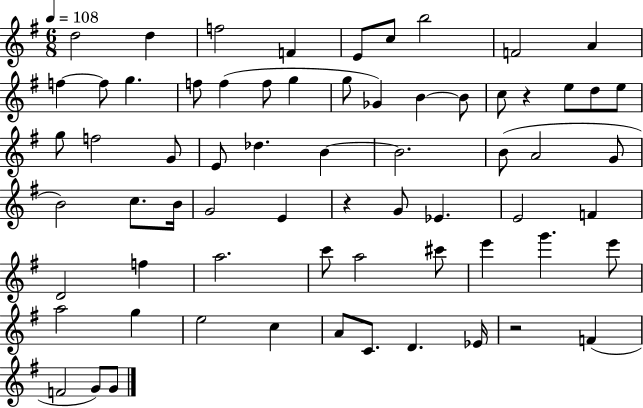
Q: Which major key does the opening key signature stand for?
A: G major